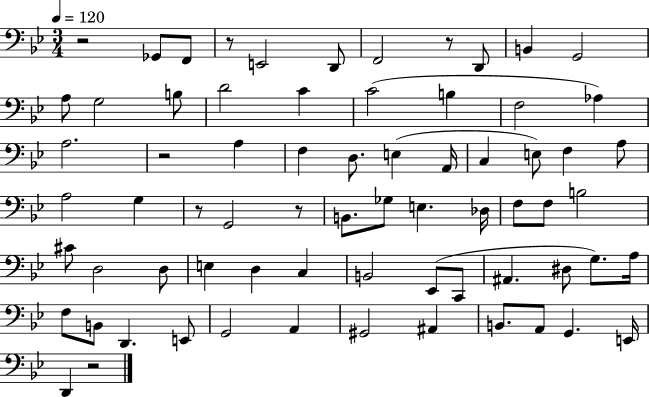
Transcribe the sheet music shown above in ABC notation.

X:1
T:
M:3/4
L:1/8
Q:1/4=120
K:Bb clef=bass
z4 _G,, F,, | z =E,,4 D,, | F,,4 z D,, | =B,,2 G,,4 |
A, G,4 =B, | D4 C2 | (C4 =B,2 | F,4 _A,2) |
A,6 | z4 A,2 | F,2 D,3/2 (=E,2 A,,/2 | C,2 =E,) F,2 A, |
A,4 G,2 | z G,,4 z | =B,,3/2 _G, =E,3 _D,/2 | F, F, =B,4 |
^C D,4 D, | =E,2 D,2 C,2 | =B,,4 (E,, C,, | ^A,,3 ^D, G,3/2) =A,/2 |
F, =B,, D,,3 =E,, | G,,4 A,,2 | ^G,,4 ^A,,2 | =B,,3/2 A,, G,,3 =E,,/2 |
D,,2 z4 |]